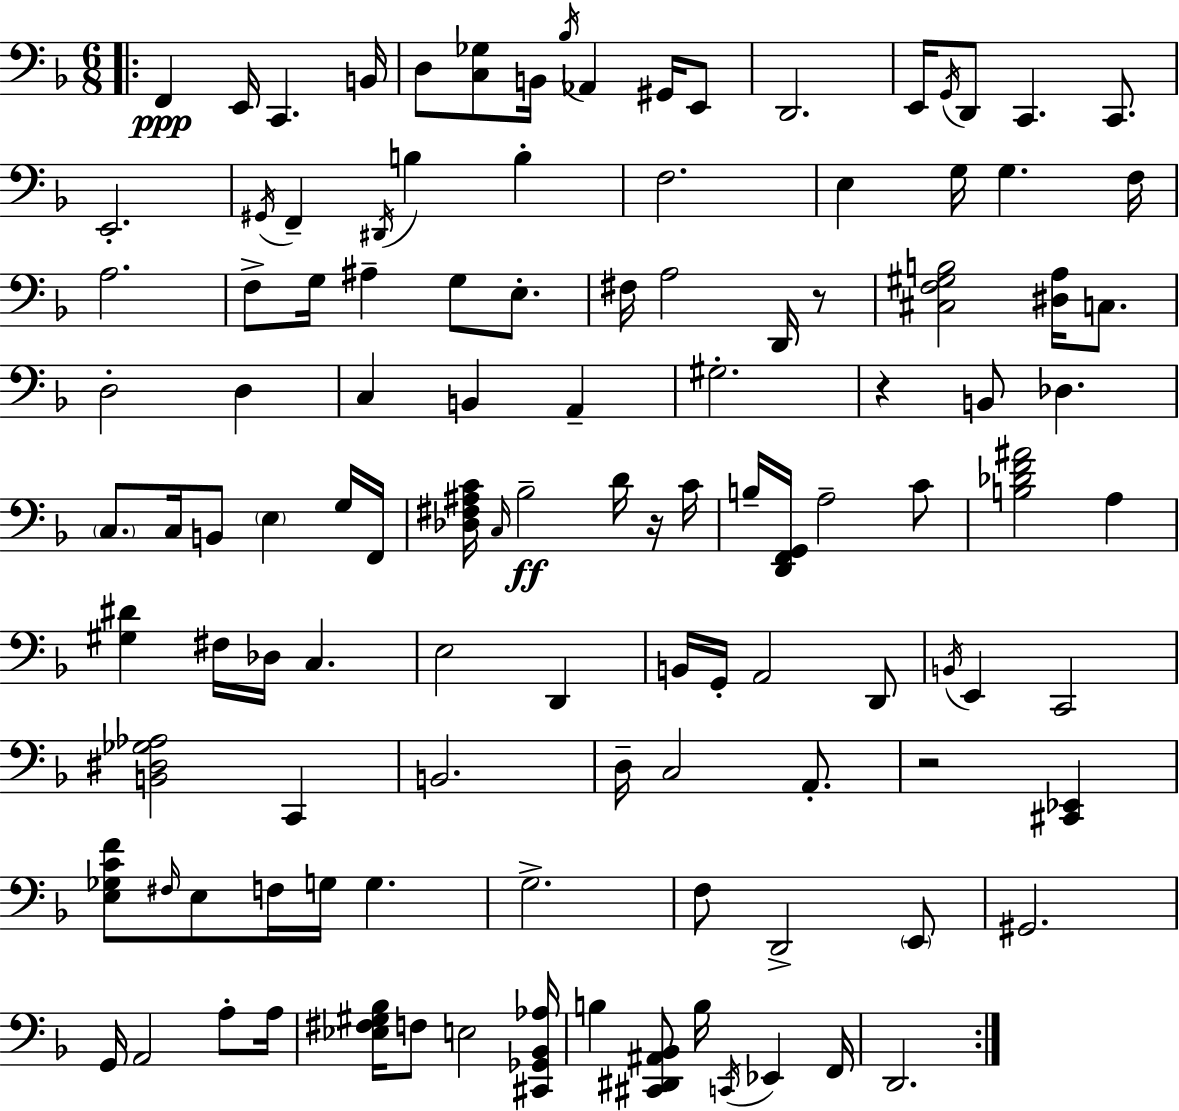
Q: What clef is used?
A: bass